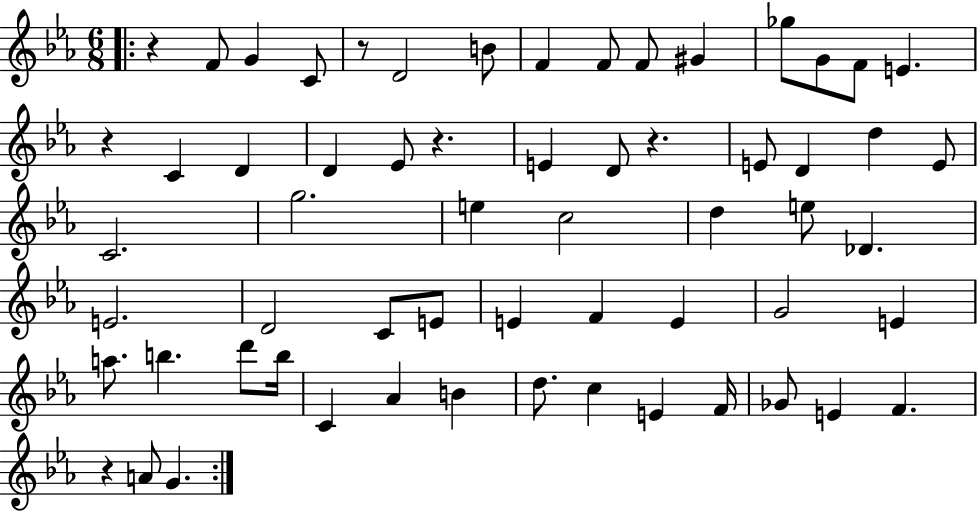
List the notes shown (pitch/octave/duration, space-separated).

R/q F4/e G4/q C4/e R/e D4/h B4/e F4/q F4/e F4/e G#4/q Gb5/e G4/e F4/e E4/q. R/q C4/q D4/q D4/q Eb4/e R/q. E4/q D4/e R/q. E4/e D4/q D5/q E4/e C4/h. G5/h. E5/q C5/h D5/q E5/e Db4/q. E4/h. D4/h C4/e E4/e E4/q F4/q E4/q G4/h E4/q A5/e. B5/q. D6/e B5/s C4/q Ab4/q B4/q D5/e. C5/q E4/q F4/s Gb4/e E4/q F4/q. R/q A4/e G4/q.